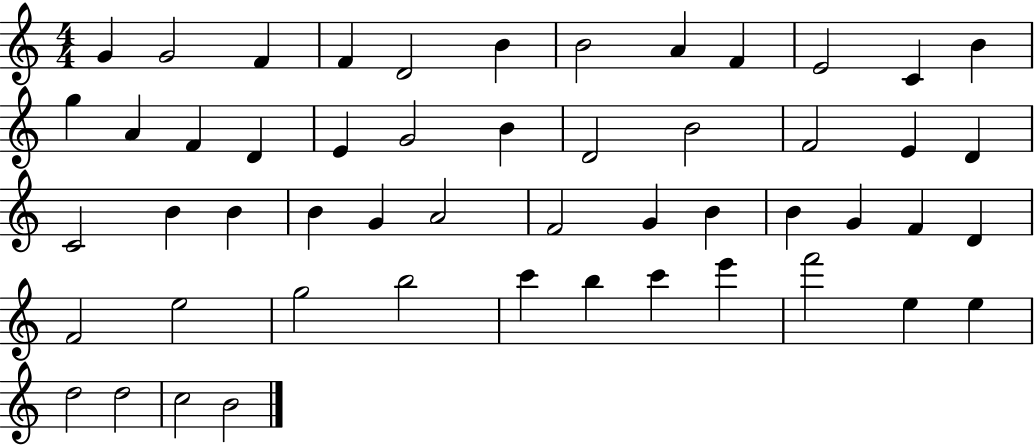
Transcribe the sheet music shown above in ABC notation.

X:1
T:
M:4/4
L:1/8
K:C
G2 G4 F2 | F2 D4 B2 | B4 A2 F2 | E4 C2 B2 |
g2 A2 F2 D2 | E2 G4 B2 | D4 B4 | F4 E2 D2 |
C4 B2 B2 | B2 G2 A4 | F4 G2 B2 | B2 G2 F2 D2 |
F4 e4 | g4 b4 | c'2 b2 c'2 e'2 | f'4 e2 e2 |
d4 d4 | c4 B4 |]